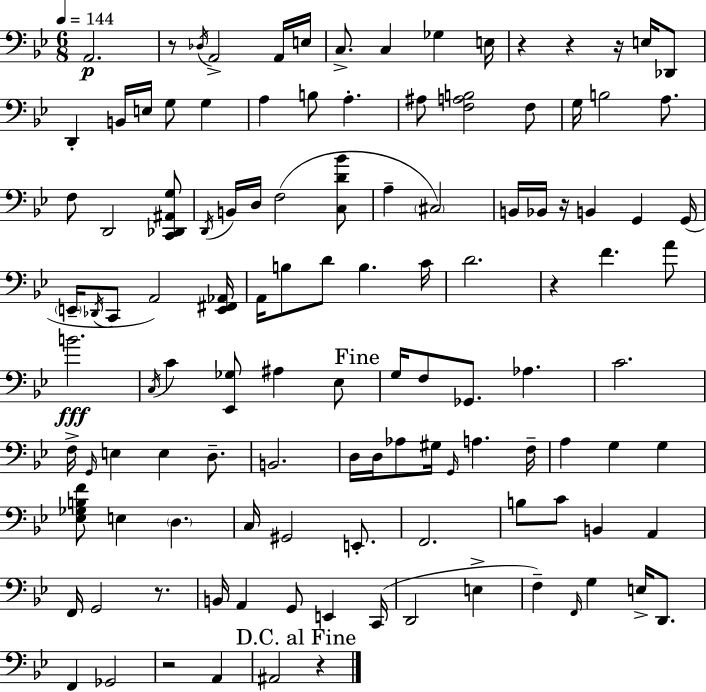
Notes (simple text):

A2/h. R/e {Db3/s} A2/h A2/s E3/s C3/e. C3/q Gb3/q E3/s R/q R/q R/s E3/s Db2/e D2/q B2/s E3/s G3/e G3/q A3/q B3/e A3/q. A#3/e [F3,A3,B3]/h F3/e G3/s B3/h A3/e. F3/e D2/h [C2,Db2,A#2,G3]/e {D2/s} B2/s D3/s F3/h [C3,D4,Bb4]/e A3/q C#3/h B2/s Bb2/s R/s B2/q G2/q G2/s E2/s {Db2/s} C2/e A2/h [E2,F#2,Ab2]/s A2/s B3/e D4/e B3/q. C4/s D4/h. R/q F4/q. A4/e B4/h. {C3/s} C4/q [Eb2,Gb3]/e A#3/q Eb3/e G3/s F3/e Gb2/e. Ab3/q. C4/h. F3/s {G2/s} E3/q E3/q D3/e. B2/h. D3/s D3/s Ab3/e G#3/s {G2/s} A3/q. F3/s A3/q G3/q G3/q [Eb3,Gb3,B3,F4]/e E3/q D3/q. C3/s G#2/h E2/e. F2/h. B3/e C4/e B2/q A2/q F2/s G2/h R/e. B2/s A2/q G2/e E2/q C2/s D2/h E3/q F3/q {F2/s} G3/q E3/s D2/e. F2/q Gb2/h R/h A2/q A#2/h R/q